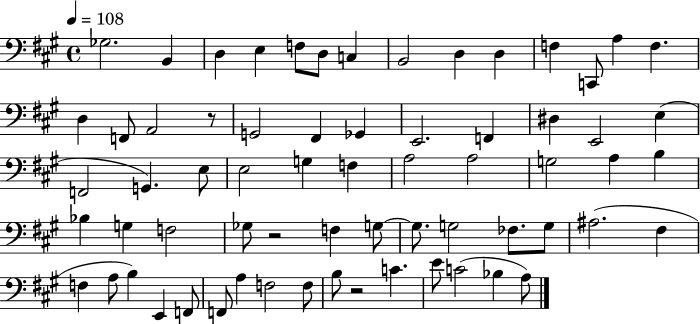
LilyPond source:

{
  \clef bass
  \time 4/4
  \defaultTimeSignature
  \key a \major
  \tempo 4 = 108
  ges2. b,4 | d4 e4 f8 d8 c4 | b,2 d4 d4 | f4 c,8 a4 f4. | \break d4 f,8 a,2 r8 | g,2 fis,4 ges,4 | e,2. f,4 | dis4 e,2 e4( | \break f,2 g,4.) e8 | e2 g4 f4 | a2 a2 | g2 a4 b4 | \break bes4 g4 f2 | ges8 r2 f4 g8~ | g8. g2 fes8. g8 | ais2.( fis4 | \break f4 a8 b4) e,4 f,8 | f,8 a4 f2 f8 | b8 r2 c'4. | e'8 c'2( bes4 a8) | \break \bar "|."
}